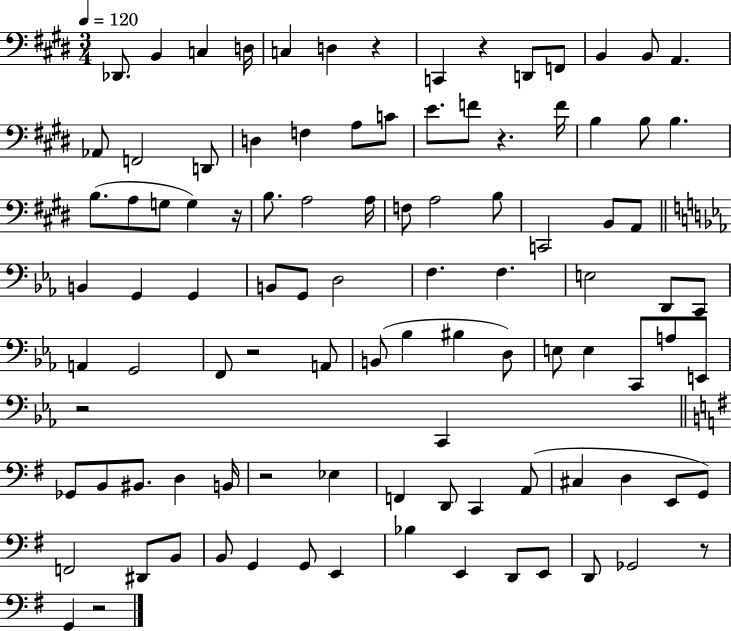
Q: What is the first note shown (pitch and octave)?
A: Db2